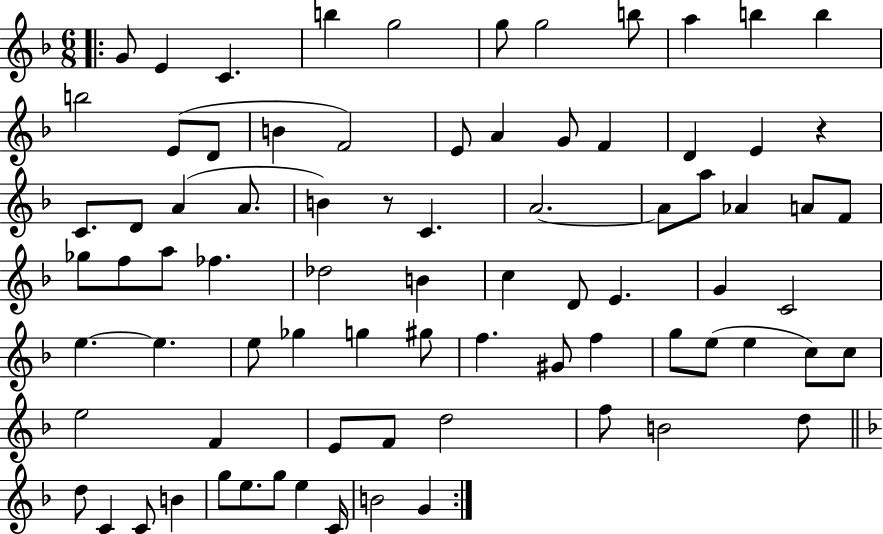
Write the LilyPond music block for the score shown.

{
  \clef treble
  \numericTimeSignature
  \time 6/8
  \key f \major
  \repeat volta 2 { \bar ".|:" g'8 e'4 c'4. | b''4 g''2 | g''8 g''2 b''8 | a''4 b''4 b''4 | \break b''2 e'8( d'8 | b'4 f'2) | e'8 a'4 g'8 f'4 | d'4 e'4 r4 | \break c'8. d'8 a'4( a'8. | b'4) r8 c'4. | a'2.~ | a'8 a''8 aes'4 a'8 f'8 | \break ges''8 f''8 a''8 fes''4. | des''2 b'4 | c''4 d'8 e'4. | g'4 c'2 | \break e''4.~ e''4. | e''8 ges''4 g''4 gis''8 | f''4. gis'8 f''4 | g''8 e''8( e''4 c''8) c''8 | \break e''2 f'4 | e'8 f'8 d''2 | f''8 b'2 d''8 | \bar "||" \break \key d \minor d''8 c'4 c'8 b'4 | g''8 e''8. g''8 e''4 c'16 | b'2 g'4 | }
}